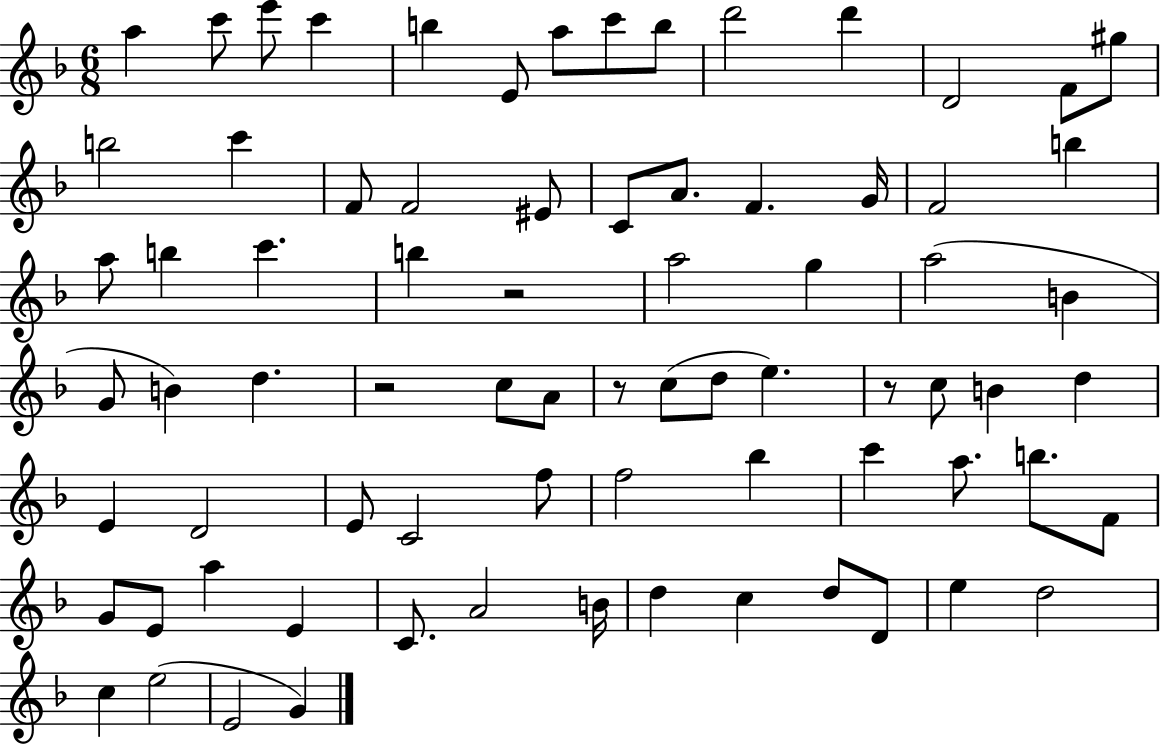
X:1
T:
M:6/8
L:1/8
K:F
a2 c' e' c'2 | =b2 E a c' =b | d'4 d'2 | D4 F ^g |
=b4 c'2 | F F4 ^E | C A3/2 F3 G/2 | F4 =b2 |
a =b2 c'3 | =b2 z4 | a4 g2 | (a4 =B2 |
G =B2) d3 | z4 c A | z (c d e3) | z c =B2 d2 |
E2 D4 | E C4 f | f4 b2 | c'2 a3/2 =b3/2 F |
G E a2 E2 | C3/2 A4 =B/2 | d2 c2 d D | e2 d4 |
c2 (e4 | E4 G2) |]